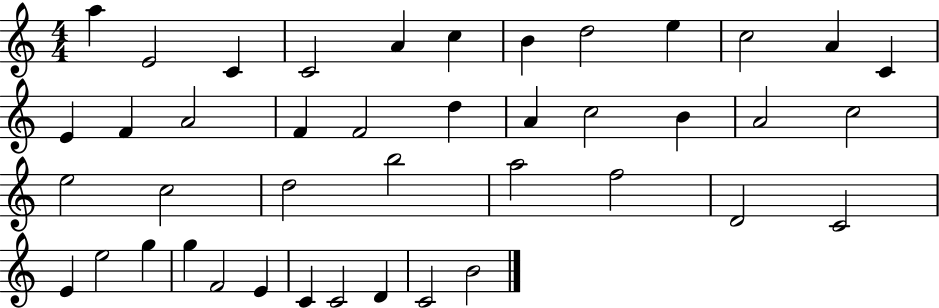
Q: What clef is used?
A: treble